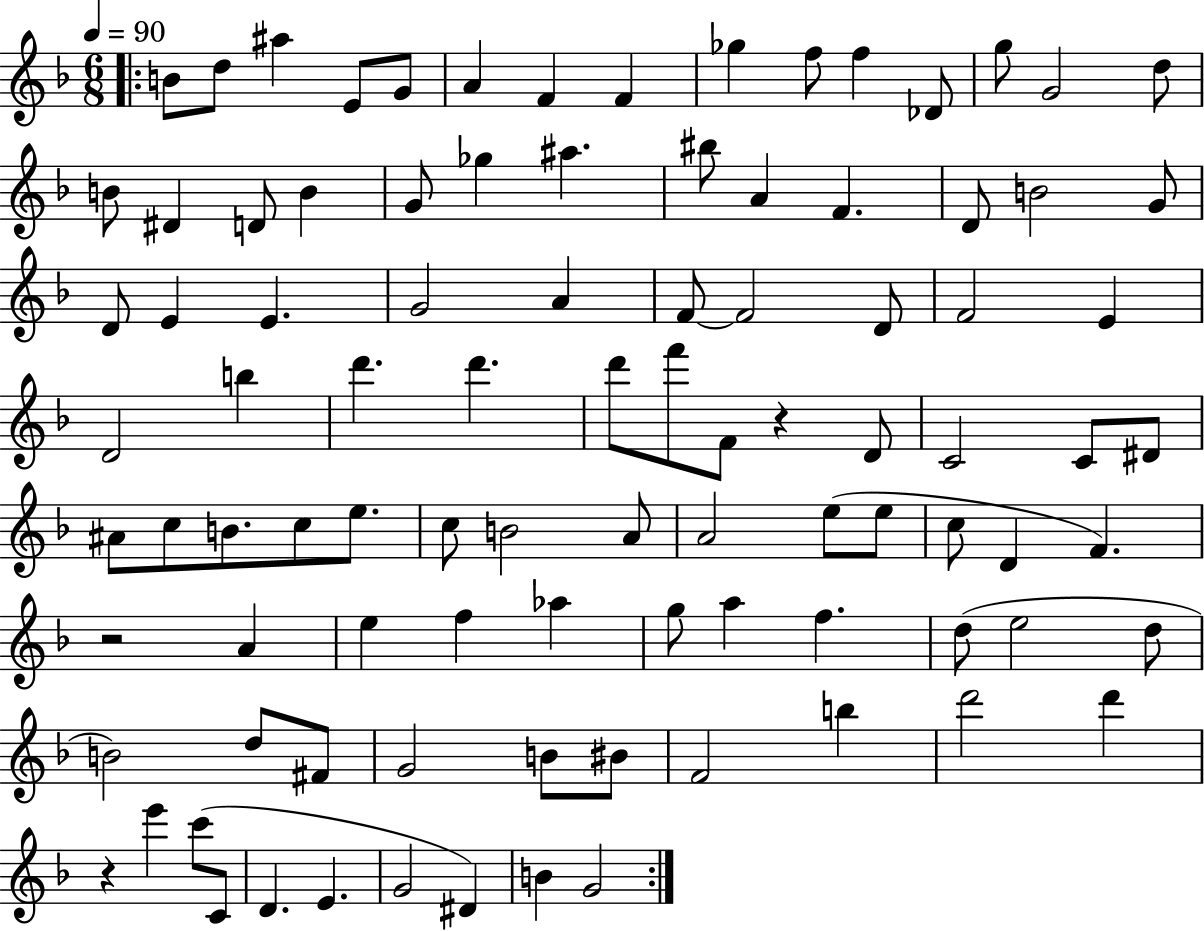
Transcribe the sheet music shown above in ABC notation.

X:1
T:
M:6/8
L:1/8
Q:1/4=90
K:F
|: =B d ^a2 E G | A2 F2 F2 | _g2 f f2 _D | g G4 d |
=B ^D2 =D =B2 | G _g2 ^a3 | ^b A2 F3 | D =B4 G |
D E2 E3 | G4 A2 | F- F4 D | F4 E2 |
D4 =b2 | d'3 d'3 | d' f' F z2 D | C4 C ^D |
^A c =B3/2 c e3/2 | c =B4 A | A4 (e e | c D2 F3) |
z4 A2 | e2 f2 _a2 | g a2 f3 | (d e4 d |
=B4) d ^F | G4 =B ^B | F4 =b2 | d'4 d'2 |
z2 e'2 (c' C | D3 E3 | G4 ^D2) | =B2 G4 :|